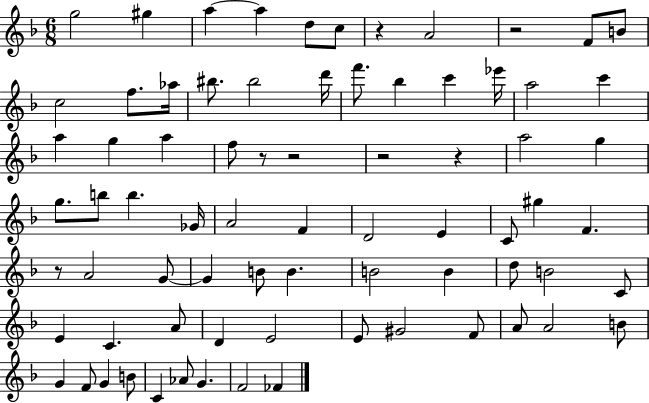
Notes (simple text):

G5/h G#5/q A5/q A5/q D5/e C5/e R/q A4/h R/h F4/e B4/e C5/h F5/e. Ab5/s B#5/e. B#5/h D6/s F6/e. Bb5/q C6/q Eb6/s A5/h C6/q A5/q G5/q A5/q F5/e R/e R/h R/h R/q A5/h G5/q G5/e. B5/e B5/q. Gb4/s A4/h F4/q D4/h E4/q C4/e G#5/q F4/q. R/e A4/h G4/e G4/q B4/e B4/q. B4/h B4/q D5/e B4/h C4/e E4/q C4/q. A4/e D4/q E4/h E4/e G#4/h F4/e A4/e A4/h B4/e G4/q F4/e G4/q B4/e C4/q Ab4/e G4/q. F4/h Fb4/q